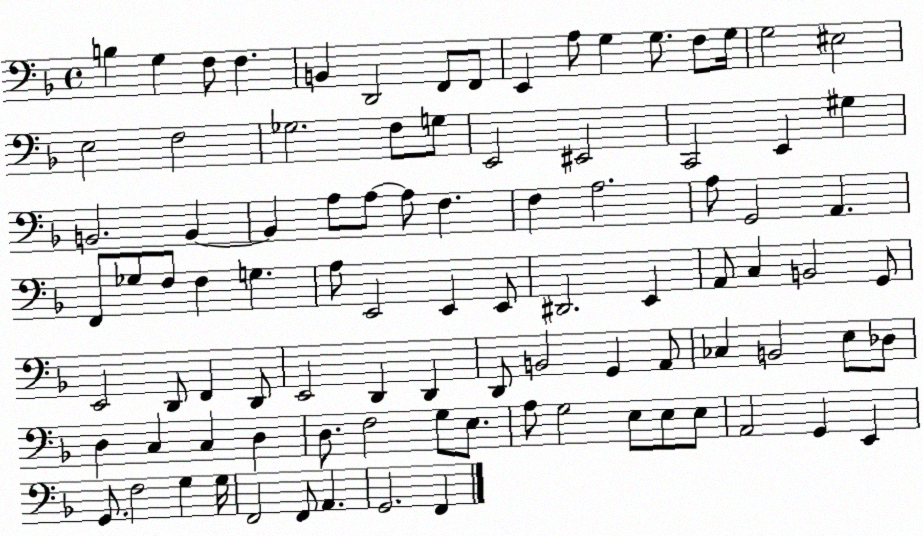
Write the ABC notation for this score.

X:1
T:
M:C
L:1/8
K:F clef=bass
=B,2 G,2 F, F,3 | =B,,2 D,,4 F,, F,, | E,,2 A, G,2 G,3/2 F, G,/2 | G,4 ^E,4 |
E,4 F,4 | _G,6 F, =G, | E,,4 ^E,,4 | C,,4 E,,2 ^G,2 |
=B,,6 =B,,2- | =B,,2 A, A,- A, F,3 | F,2 A,6 | A, G,,4 A,,3 |
F,, _G, F, F,2 =G,3 | A, E,,4 E,,2 E,, | ^D,,6 E,,2 | A,, C,2 =B,,4 G,, |
E,,4 D,, F,,2 D,, | E,,4 D,,2 D,,2 | D,, =B,,4 G,,2 A,, | _C,2 =B,,4 E, _D, |
D,2 C,2 C,2 D,2 | D,3/2 F,4 G, E,3/2 | A, G,4 E, E, E, | A,,4 G,,2 E,,2 |
G,,3/2 F,4 G,2 G,/2 | F,,4 F,, A,,3 | G,,6 F,,2 |]